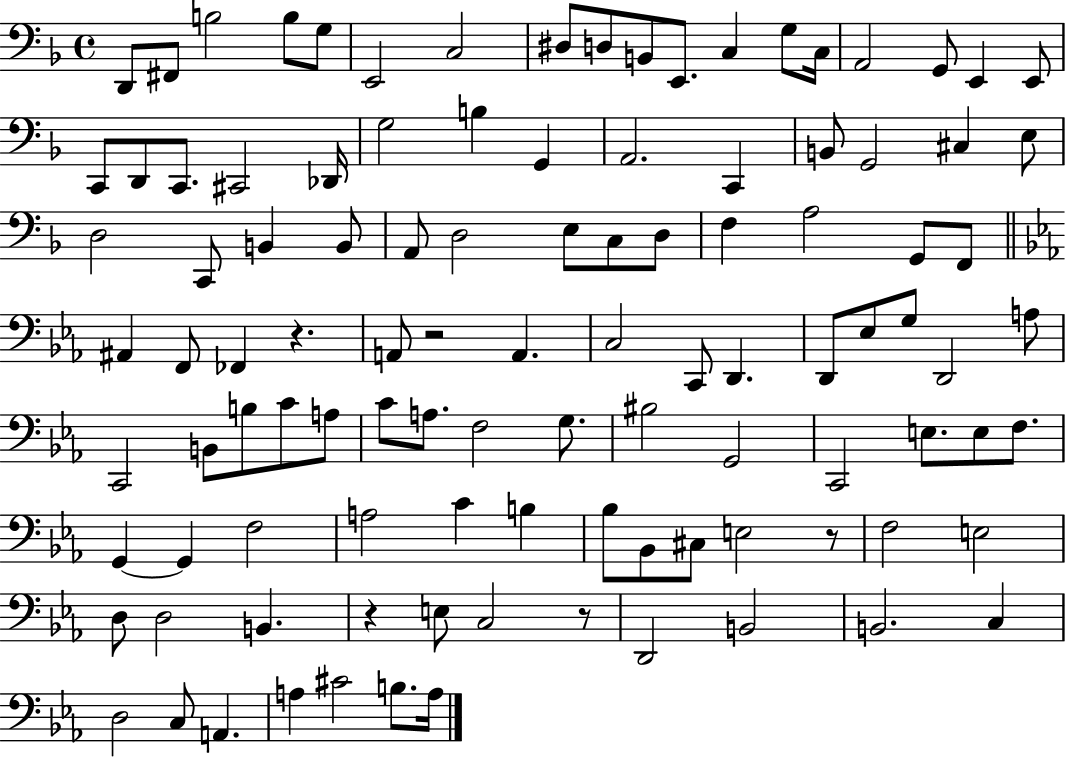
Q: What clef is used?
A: bass